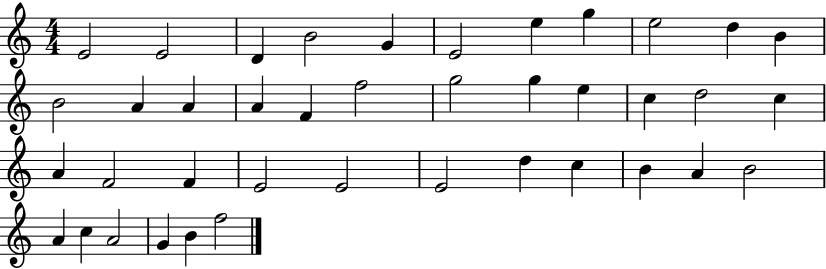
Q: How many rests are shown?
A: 0